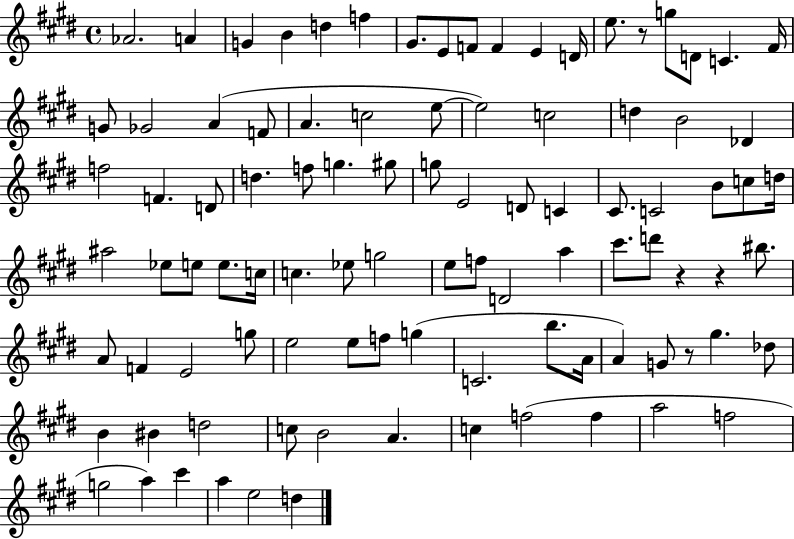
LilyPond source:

{
  \clef treble
  \time 4/4
  \defaultTimeSignature
  \key e \major
  aes'2. a'4 | g'4 b'4 d''4 f''4 | gis'8. e'8 f'8 f'4 e'4 d'16 | e''8. r8 g''8 d'8 c'4. fis'16 | \break g'8 ges'2 a'4( f'8 | a'4. c''2 e''8~ | e''2) c''2 | d''4 b'2 des'4 | \break f''2 f'4. d'8 | d''4. f''8 g''4. gis''8 | g''8 e'2 d'8 c'4 | cis'8. c'2 b'8 c''8 d''16 | \break ais''2 ees''8 e''8 e''8. c''16 | c''4. ees''8 g''2 | e''8 f''8 d'2 a''4 | cis'''8. d'''8 r4 r4 bis''8. | \break a'8 f'4 e'2 g''8 | e''2 e''8 f''8 g''4( | c'2. b''8. a'16 | a'4) g'8 r8 gis''4. des''8 | \break b'4 bis'4 d''2 | c''8 b'2 a'4. | c''4 f''2( f''4 | a''2 f''2 | \break g''2 a''4) cis'''4 | a''4 e''2 d''4 | \bar "|."
}